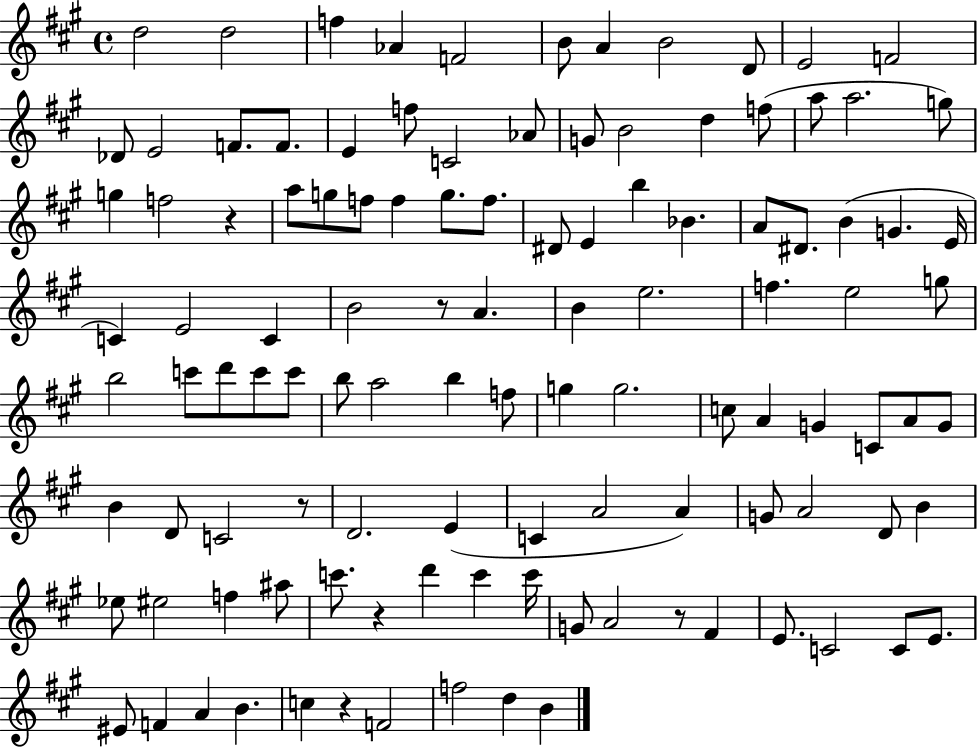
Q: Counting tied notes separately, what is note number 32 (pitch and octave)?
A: F5